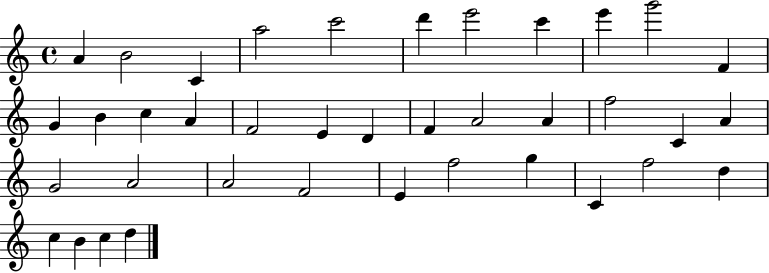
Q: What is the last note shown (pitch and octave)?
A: D5